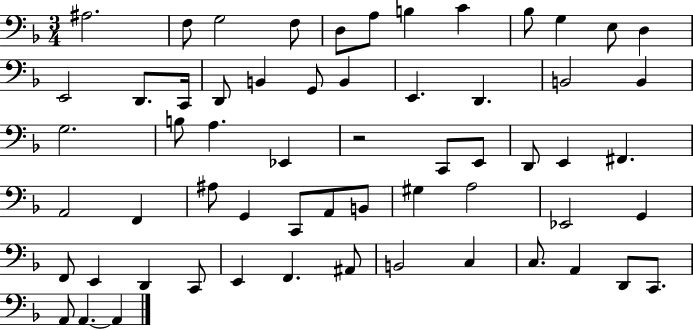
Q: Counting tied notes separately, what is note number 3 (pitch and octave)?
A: G3